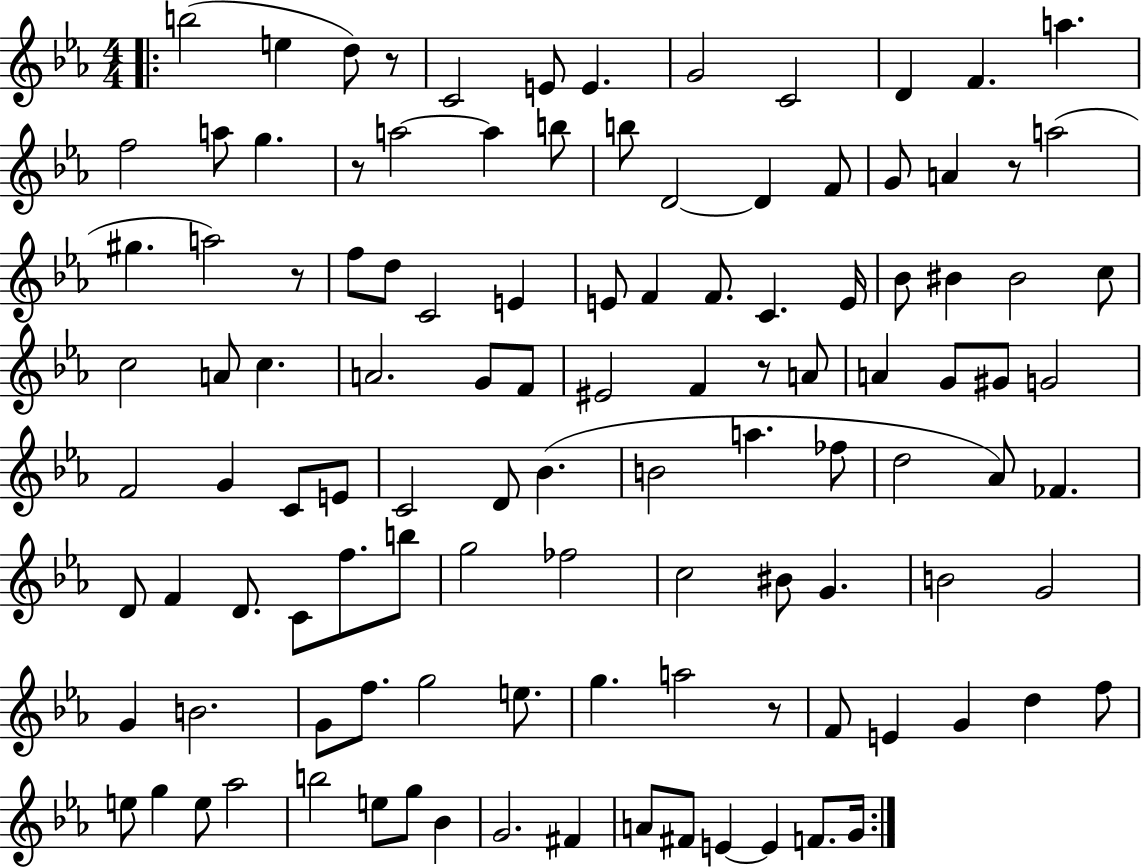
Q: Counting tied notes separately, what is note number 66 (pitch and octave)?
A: D4